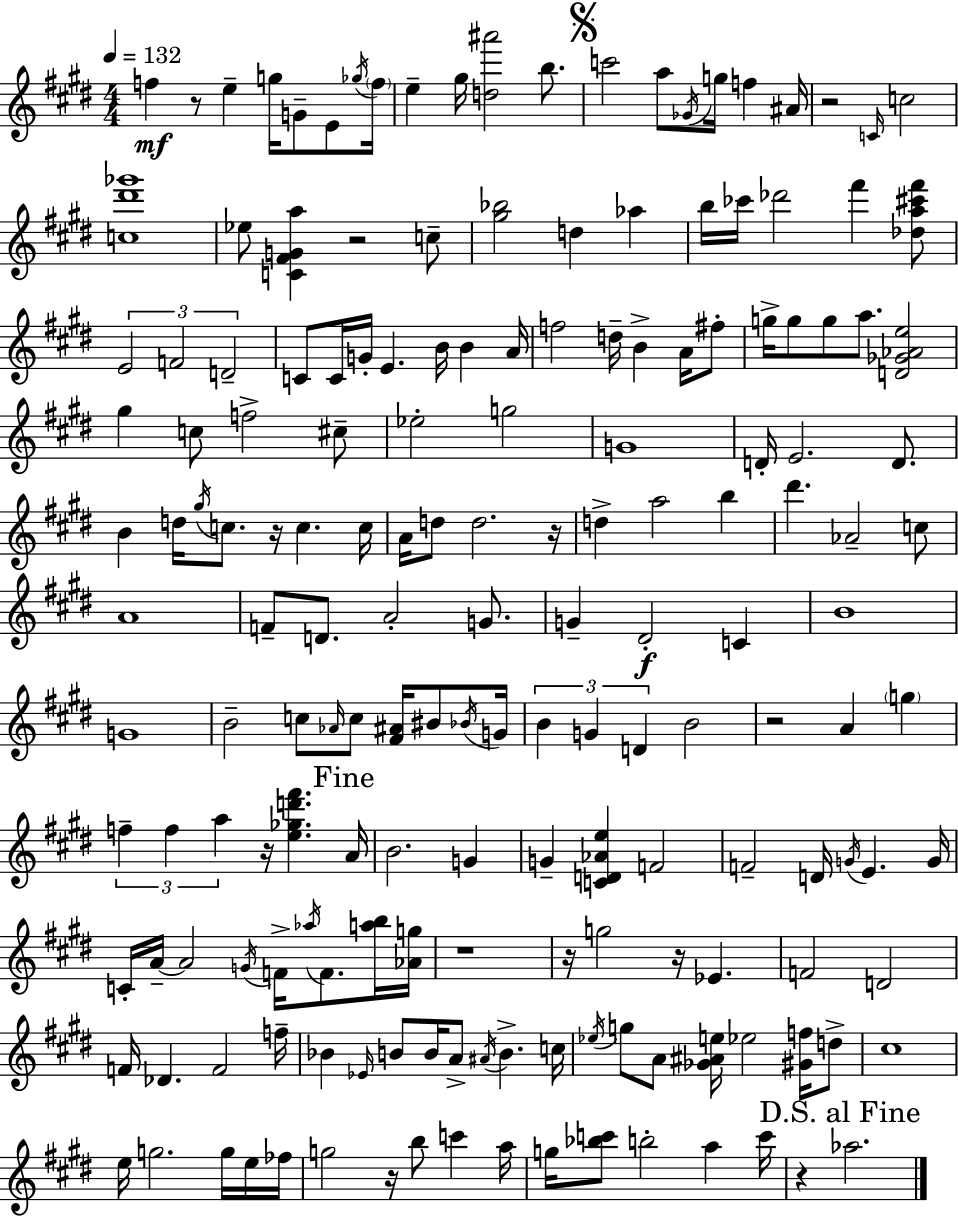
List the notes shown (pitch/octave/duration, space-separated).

F5/q R/e E5/q G5/s G4/e E4/e {Gb5/s} F5/s E5/q G#5/s [D5,A#6]/h B5/e. C6/h A5/e {Gb4/s} G5/s F5/q A#4/s R/h {C4/s} C5/h [C5,D#6,Gb6]/w Eb5/e [C4,F#4,G4,A5]/q R/h C5/e [G#5,Bb5]/h D5/q Ab5/q B5/s Cb6/s Db6/h F#6/q [Db5,A5,C#6,F#6]/e 3(E4/h F4/h D4/h) C4/e C4/s G4/s E4/q. B4/s B4/q A4/s F5/h D5/s B4/q A4/s F#5/e G5/s G5/e G5/e A5/e. [D4,Gb4,Ab4,E5]/h G#5/q C5/e F5/h C#5/e Eb5/h G5/h G4/w D4/s E4/h. D4/e. B4/q D5/s {G#5/s} C5/e. R/s C5/q. C5/s A4/s D5/e D5/h. R/s D5/q A5/h B5/q D#6/q. Ab4/h C5/e A4/w F4/e D4/e. A4/h G4/e. G4/q D#4/h C4/q B4/w G4/w B4/h C5/e {Ab4/s} C5/e [F#4,A#4]/s B#4/e {Bb4/s} G4/s 3(B4/q G4/q D4/q) B4/h R/h A4/q G5/q 3(F5/q F5/q A5/q) R/s [E5,Gb5,D6,F#6]/q. A4/s B4/h. G4/q G4/q [C4,D4,Ab4,E5]/q F4/h F4/h D4/s {G4/s} E4/q. G4/s C4/s A4/s A4/h {G4/s} F4/s {Ab5/s} F4/e. [A5,B5]/s [Ab4,G5]/s R/w R/s G5/h R/s Eb4/q. F4/h D4/h F4/s Db4/q. F4/h F5/s Bb4/q {Eb4/s} B4/e B4/s A4/e {A#4/s} B4/q. C5/s {Eb5/s} G5/e A4/e [Gb4,A#4,E5]/s Eb5/h [G#4,F5]/s D5/e C#5/w E5/s G5/h. G5/s E5/s Fb5/s G5/h R/s B5/e C6/q A5/s G5/s [Bb5,C6]/e B5/h A5/q C6/s R/q Ab5/h.